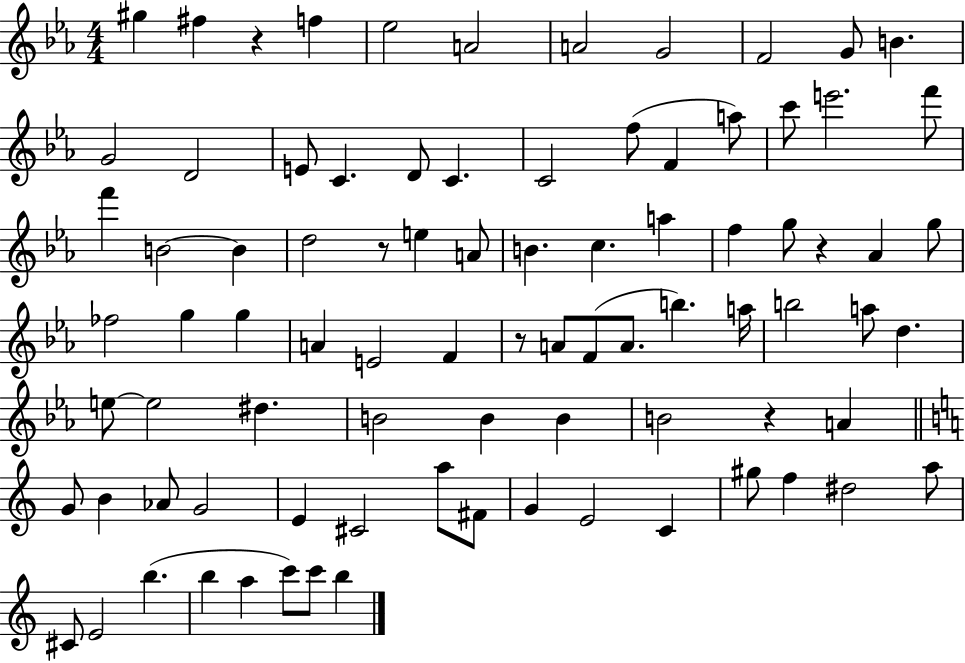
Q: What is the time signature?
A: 4/4